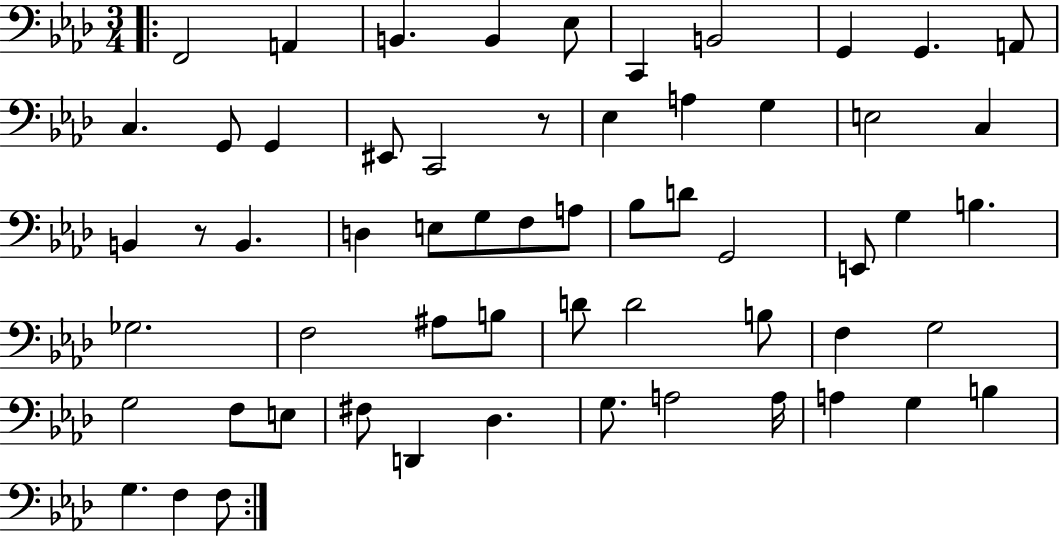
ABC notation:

X:1
T:
M:3/4
L:1/8
K:Ab clef=bass
|: F,,4 =A,,2 | =B,,3 =B,,2 E, | C,,2 =B,,4 | G,,2 G,,3 =A,, |
C,3 G,, G,,2 | ^E,, C,,4 z | E,2 =A,2 G,2 | =E,4 C,2 |
=B,,2 z =B,,3 | =D,2 =E, G, F, =A, | B, =D G,,4 | =E,, G,2 =B,3 |
_G,6 | F,4 ^A, =B, | =D =D4 =B, | F,2 G,4 |
G,4 F, =E, | ^F, =D,,2 _D,3 | G,3/2 =A,4 =A,/2 | =A,2 G,2 =B,2 |
G,3 F,2 F, :|